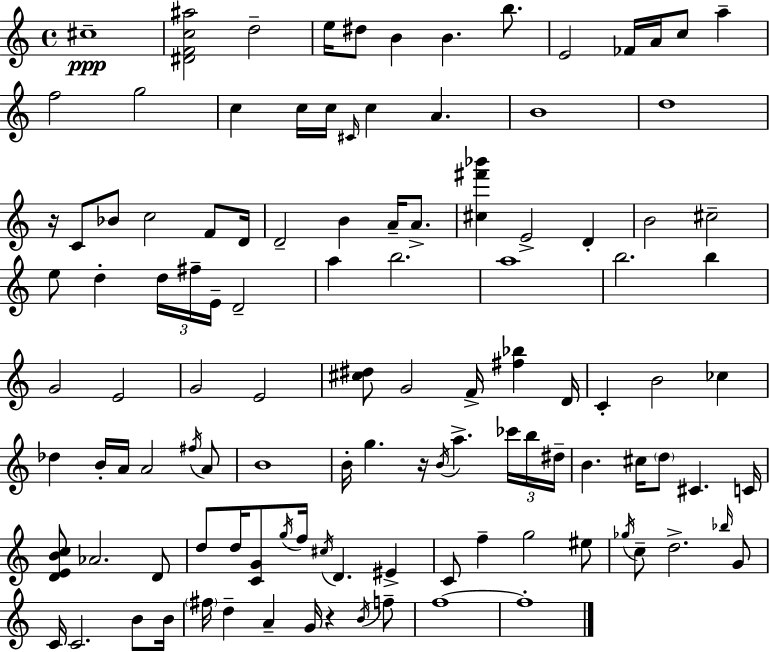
C#5/w [D#4,F4,C5,A#5]/h D5/h E5/s D#5/e B4/q B4/q. B5/e. E4/h Fb4/s A4/s C5/e A5/q F5/h G5/h C5/q C5/s C5/s {C#4/s} C5/q A4/q. B4/w D5/w R/s C4/e Bb4/e C5/h F4/e D4/s D4/h B4/q A4/s A4/e. [C#5,F#6,Bb6]/q E4/h D4/q B4/h C#5/h E5/e D5/q 3(D5/s F#5/s E4/s) D4/h A5/q B5/h. A5/w B5/h. B5/q G4/h E4/h G4/h E4/h [C#5,D#5]/e G4/h F4/s [F#5,Bb5]/q D4/s C4/q B4/h Cb5/q Db5/q B4/s A4/s A4/h {F#5/s} A4/e B4/w B4/s G5/q. R/s {B4/s} A5/q. 3(Cb6/s B5/s D#5/s) B4/q. C#5/s D5/e C#4/q. C4/s [D4,E4,B4,C5]/e Ab4/h. D4/e D5/e D5/s [C4,G4]/e {G5/s} F5/s {C#5/s} D4/q. E#4/q C4/e F5/q G5/h E#5/e {Gb5/s} C5/e D5/h. {Bb5/s} G4/e C4/s C4/h. B4/e B4/s F#5/s D5/q A4/q G4/s R/q {B4/s} F5/e F5/w F5/w